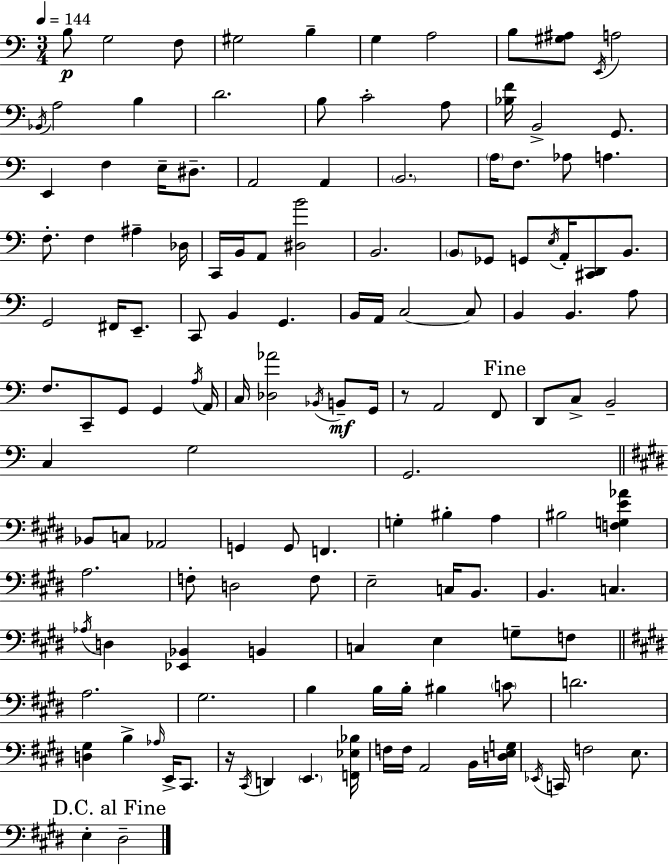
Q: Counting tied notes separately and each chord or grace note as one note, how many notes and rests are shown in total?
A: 138